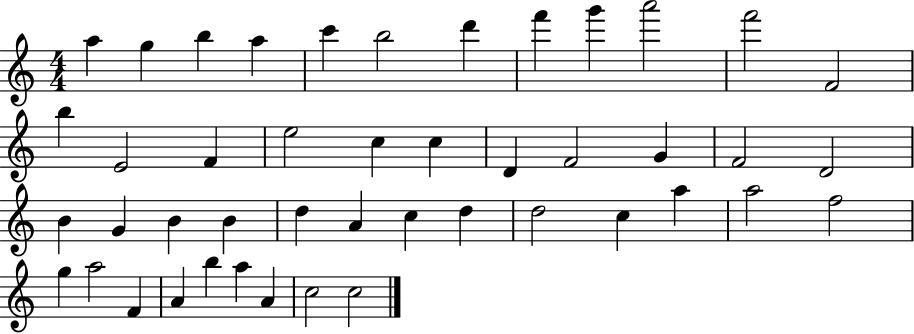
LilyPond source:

{
  \clef treble
  \numericTimeSignature
  \time 4/4
  \key c \major
  a''4 g''4 b''4 a''4 | c'''4 b''2 d'''4 | f'''4 g'''4 a'''2 | f'''2 f'2 | \break b''4 e'2 f'4 | e''2 c''4 c''4 | d'4 f'2 g'4 | f'2 d'2 | \break b'4 g'4 b'4 b'4 | d''4 a'4 c''4 d''4 | d''2 c''4 a''4 | a''2 f''2 | \break g''4 a''2 f'4 | a'4 b''4 a''4 a'4 | c''2 c''2 | \bar "|."
}